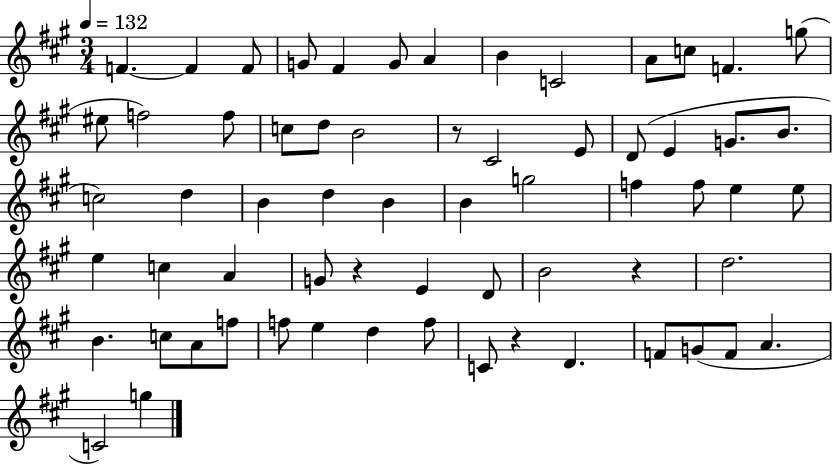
{
  \clef treble
  \numericTimeSignature
  \time 3/4
  \key a \major
  \tempo 4 = 132
  f'4.~ f'4 f'8 | g'8 fis'4 g'8 a'4 | b'4 c'2 | a'8 c''8 f'4. g''8( | \break eis''8 f''2) f''8 | c''8 d''8 b'2 | r8 cis'2 e'8 | d'8( e'4 g'8. b'8. | \break c''2) d''4 | b'4 d''4 b'4 | b'4 g''2 | f''4 f''8 e''4 e''8 | \break e''4 c''4 a'4 | g'8 r4 e'4 d'8 | b'2 r4 | d''2. | \break b'4. c''8 a'8 f''8 | f''8 e''4 d''4 f''8 | c'8 r4 d'4. | f'8 g'8( f'8 a'4. | \break c'2) g''4 | \bar "|."
}